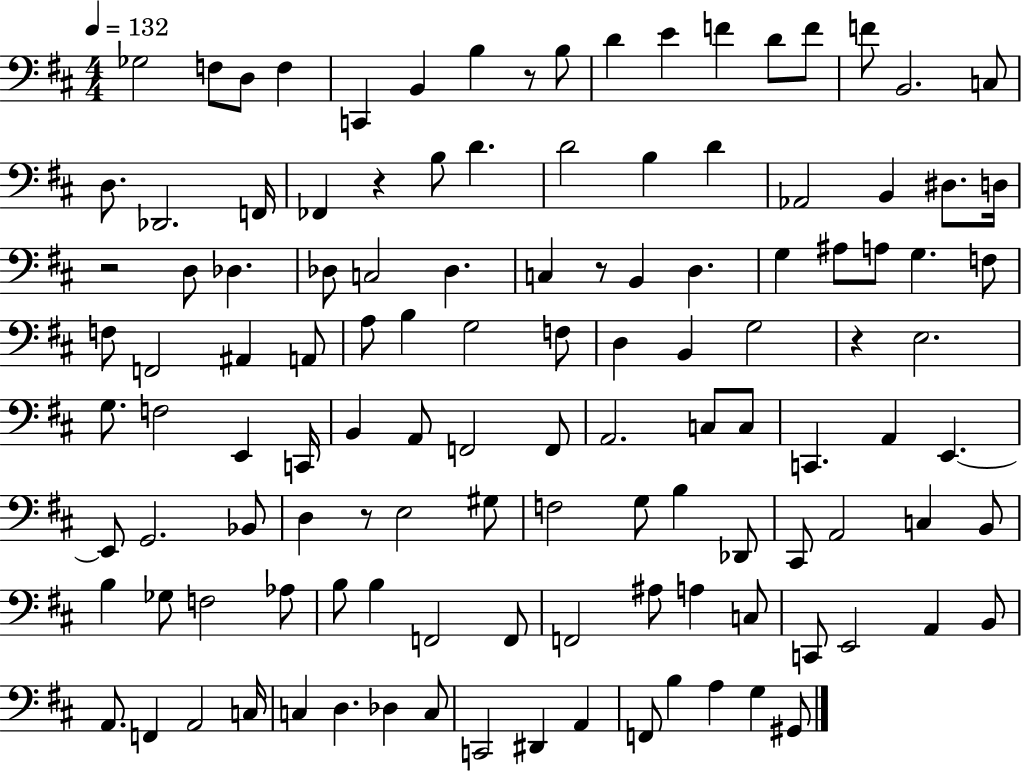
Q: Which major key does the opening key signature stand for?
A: D major